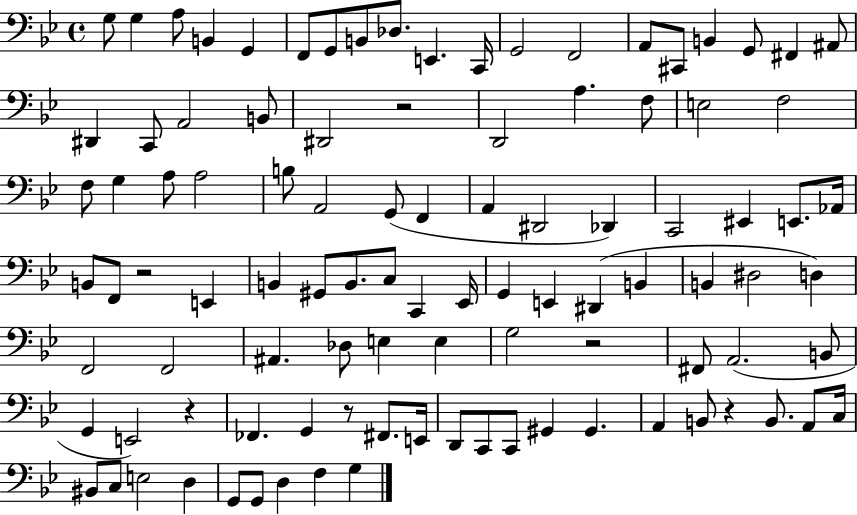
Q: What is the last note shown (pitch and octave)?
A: G3